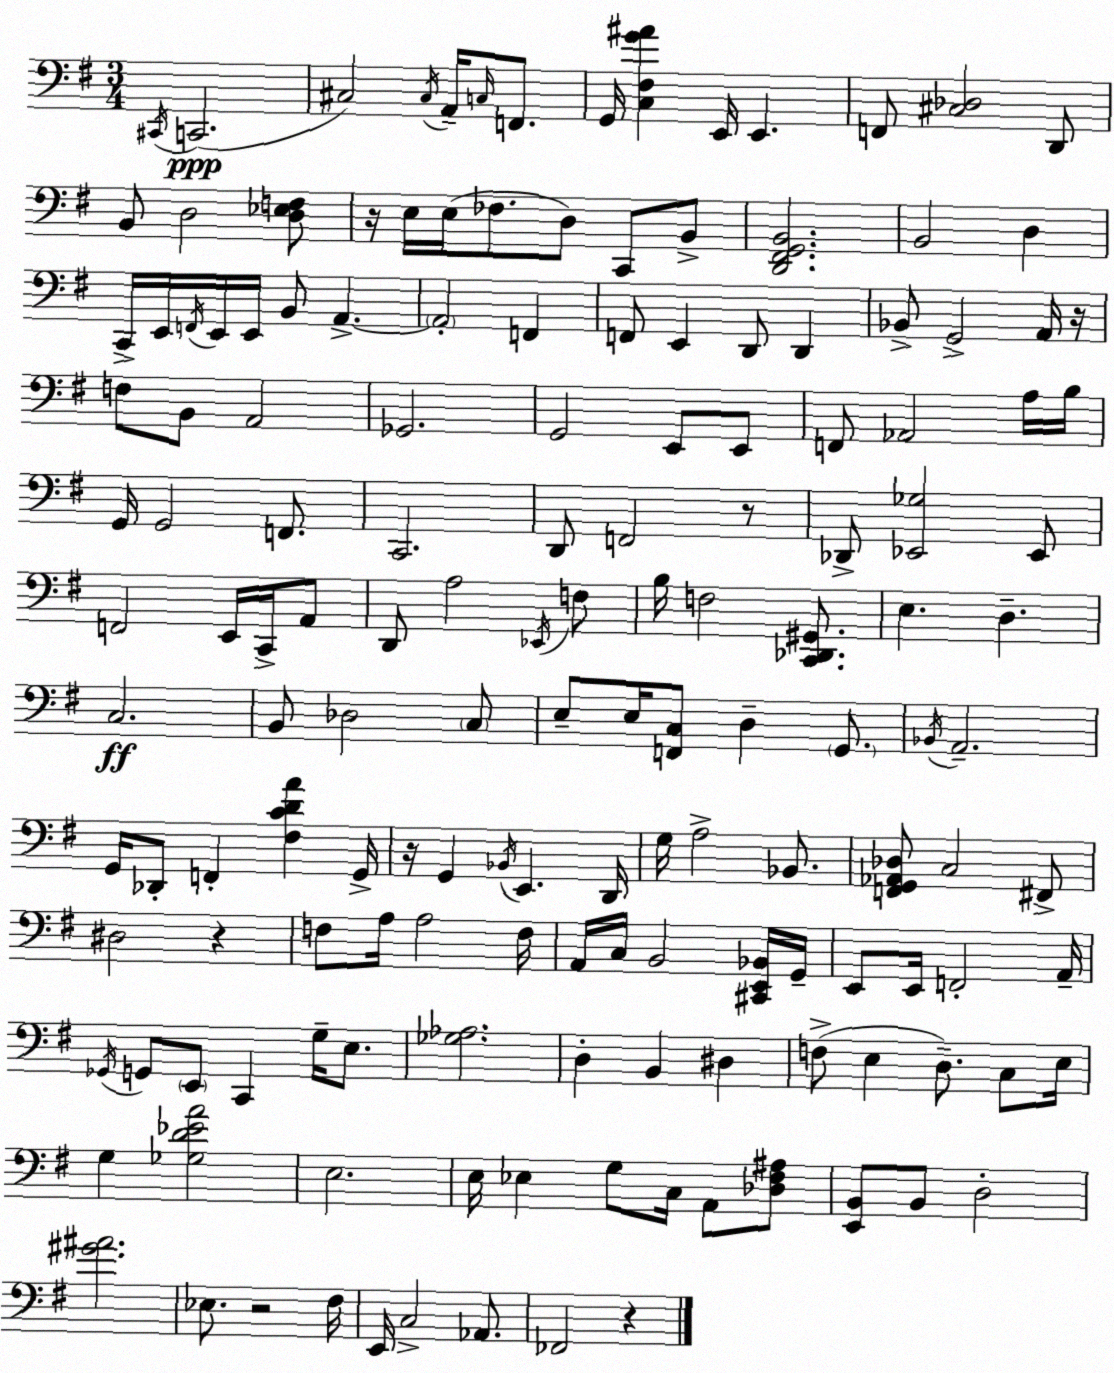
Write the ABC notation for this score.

X:1
T:
M:3/4
L:1/8
K:G clef=bass
{/^C,,/2} (!ppp!=C,,6 | ^C,4) {/^C,/2} !tenuto!A,,/2 {=C,/2} =F,,3/2 | G,,/2 [C,F,G^A]2 E,,/2 E,,3 | =F,, [^C,_D,]4 =D,, |
B,, D,4 [D,_E,=F,] | z/2 E,/2 (E,/2 _F,3/2 D,) C,, !accent!B,, | [D,,F,,G,,B,,]6 | B,,4 D,2 |
!accent!C,,/2 E,,/2 {/=F,,/2} E,,/2 E,,/2 B,, !accent!A,,3- | .A,,4 =F,,2 | =F,, E,,2 D,, D,,2 | !accent!_B,, !accent!G,,4 A,,/2 z/2 |
=F, B,, A,,4 | _G,,6 | G,,4 E,, E,, | =F,, _A,,4 =A,/2 B,/2 |
G,,/2 G,,4 =F,,3/2 | C,,6 | D,, =F,,4 z | !accent!_D,, [_E,,_G,]4 _E,, |
=F,,4 E,,/2 !accent!C,,/2 A,, | D,, A,4 {/_E,,/2} =F, | B,/2 =F,4 [C,,_D,,^G,,]3/2 | E,3 !tenuto!D,3 |
!ff!C,6 | B,, _D,4 C, | !tenuto!E, E,/2 [=F,,C,] !tenuto!D,2 G,,3/2 | {/_B,,/2} !tenuto!A,,6 |
G,,/2 ._D,, .=F,,2 [^F,C=DA]2 !accent!G,,/2 | z/2 G,,2 {/_B,,/2} E,,3 D,,/2 | G,/2 !accent!A,4 _B,,3/2 | [=F,,G,,_A,,_D,] C,4 !accent!^F,, |
^D,4 z2 | =F, A,/2 A,4 =F,/2 | A,,/2 C,/2 B,,4 [^C,,E,,_B,,]/2 !tenuto!G,,/2 | E,, E,,/2 .=F,,4 !tenuto!A,,/2 |
{/_G,,/2} =G,, E,, C,,2 !tenuto!=G,/2 E,3/2 | [_G,_A,]6 | .D,2 B,,2 ^D,2 | (!accent!=F, E,2 !tenuto!D,3/2) C, E,/2 |
G,2 [_G,D_EA]4 | E,6 | E,/2 _E,2 G, C,/2 A,, [_D,F,^A,] | [E,,B,,] B,, .D,4 |
[^G^A]6 | _E,3/2 z4 F,/2 | E,,/2 !accent!C,4 _A,,3/2 | _F,,4 z2 |]